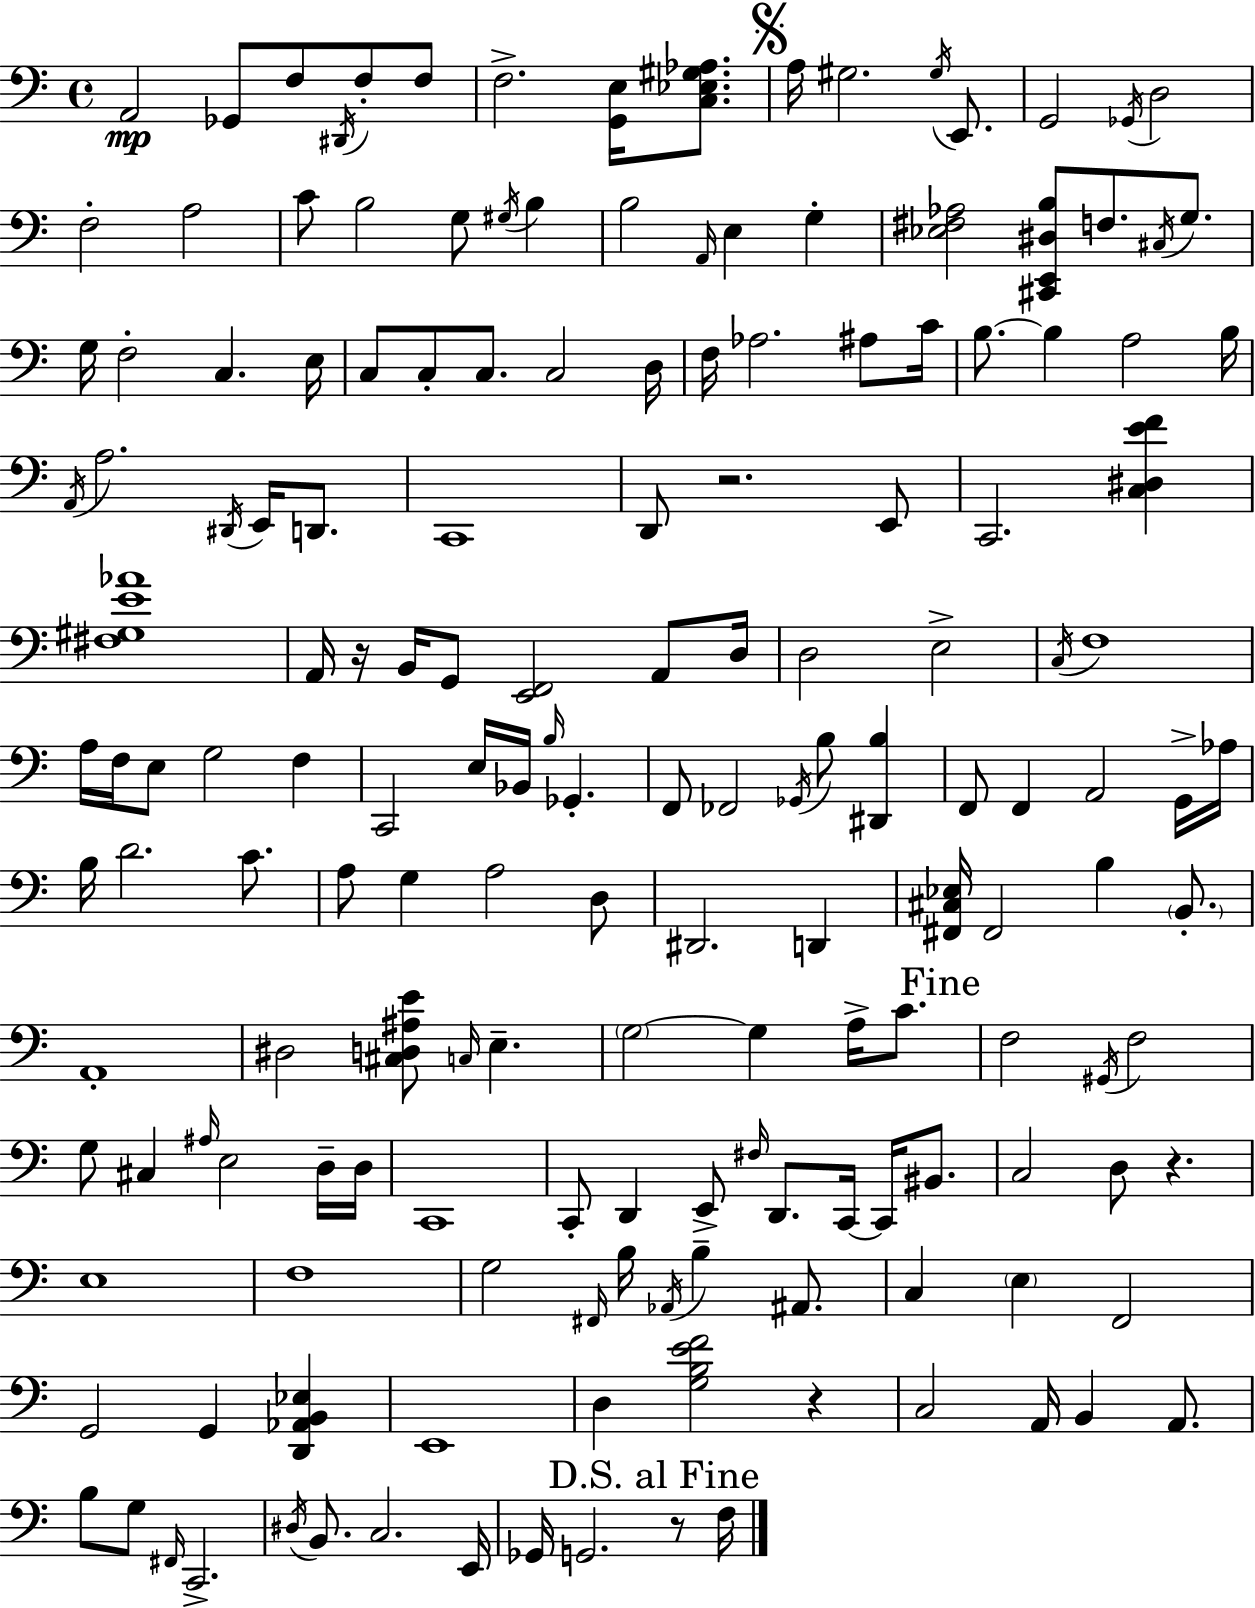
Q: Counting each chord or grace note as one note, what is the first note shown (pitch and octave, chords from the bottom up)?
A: A2